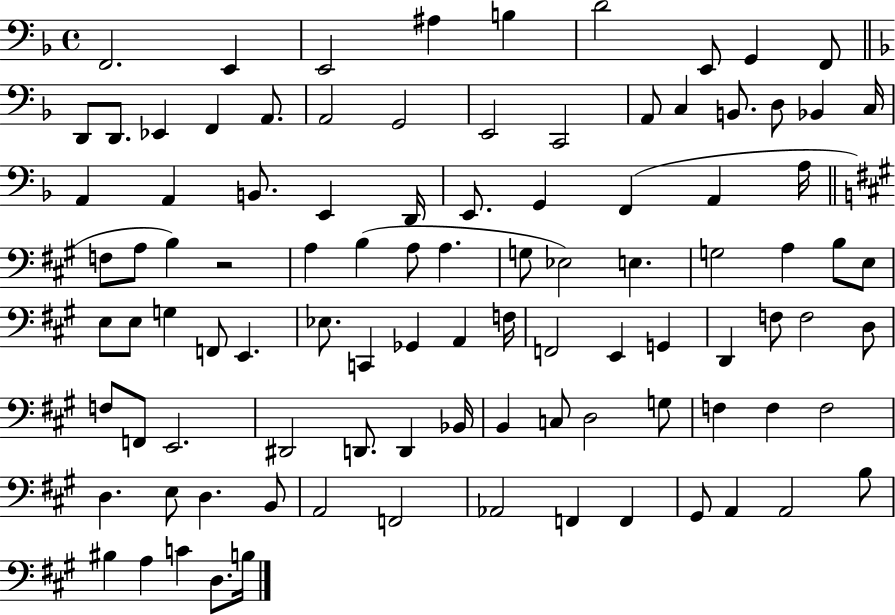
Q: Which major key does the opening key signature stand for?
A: F major